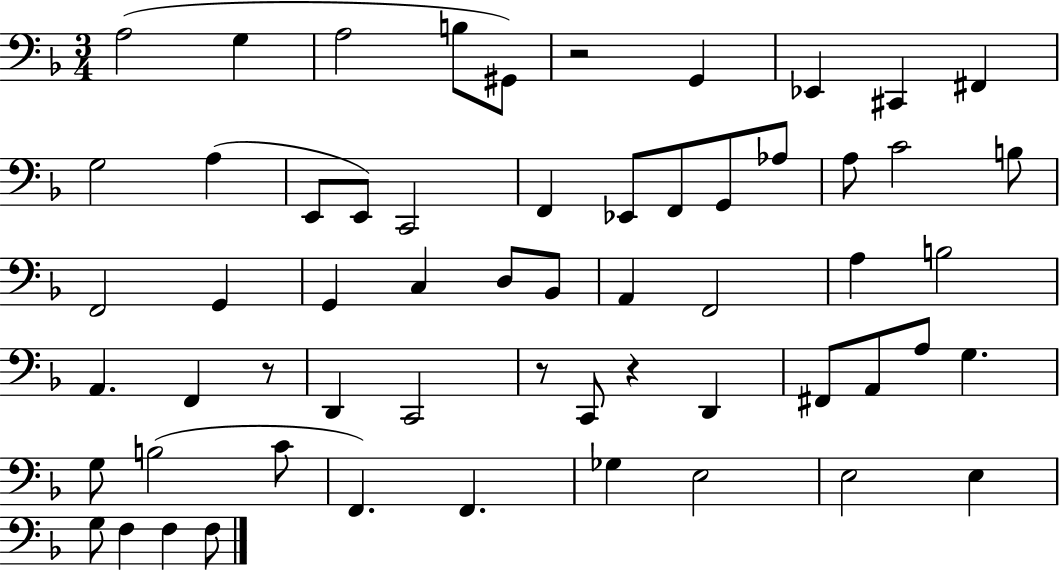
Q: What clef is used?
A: bass